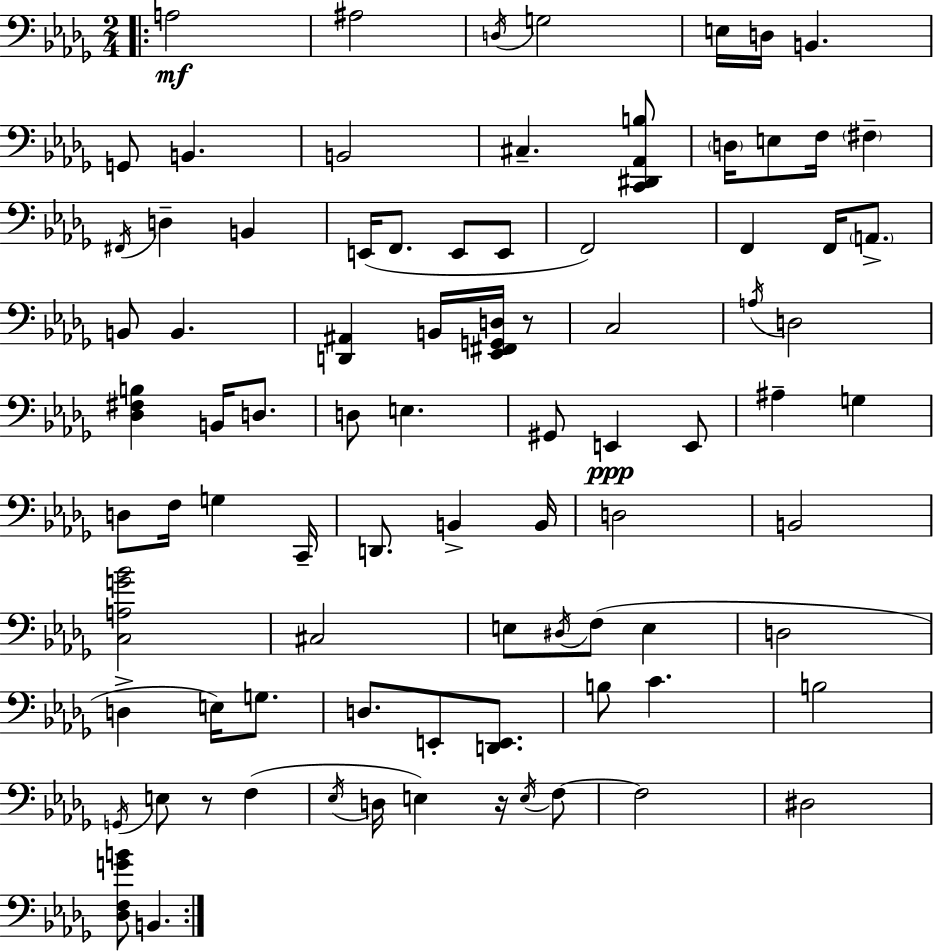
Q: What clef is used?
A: bass